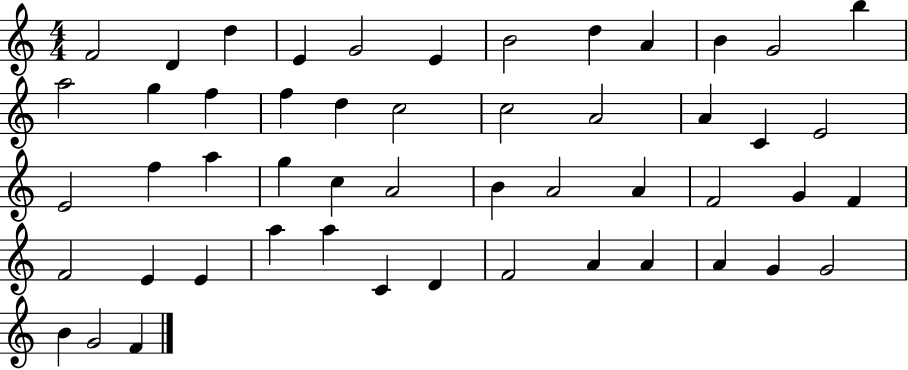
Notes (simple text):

F4/h D4/q D5/q E4/q G4/h E4/q B4/h D5/q A4/q B4/q G4/h B5/q A5/h G5/q F5/q F5/q D5/q C5/h C5/h A4/h A4/q C4/q E4/h E4/h F5/q A5/q G5/q C5/q A4/h B4/q A4/h A4/q F4/h G4/q F4/q F4/h E4/q E4/q A5/q A5/q C4/q D4/q F4/h A4/q A4/q A4/q G4/q G4/h B4/q G4/h F4/q